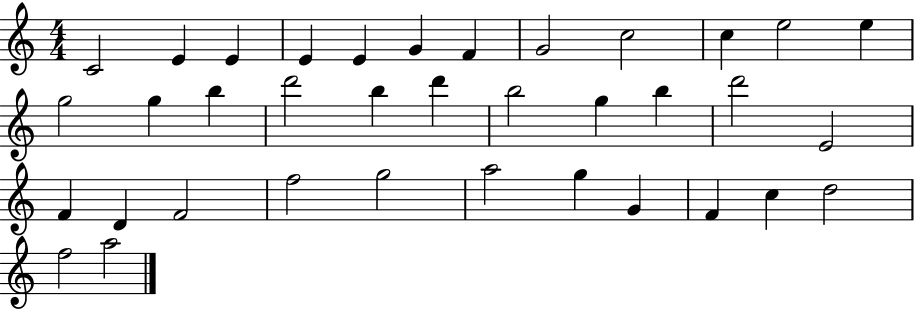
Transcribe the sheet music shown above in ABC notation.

X:1
T:
M:4/4
L:1/8
K:C
C4 E2 E2 | E2 E2 G2 F2 | G4 c4 | c2 e4 e2 |
g4 g2 b2 | d'4 b2 d'2 | b4 g2 b2 | d'4 E4 |
F2 D2 F4 | f4 g4 | a4 g2 G2 | F2 c2 d4 |
f4 a4 |]